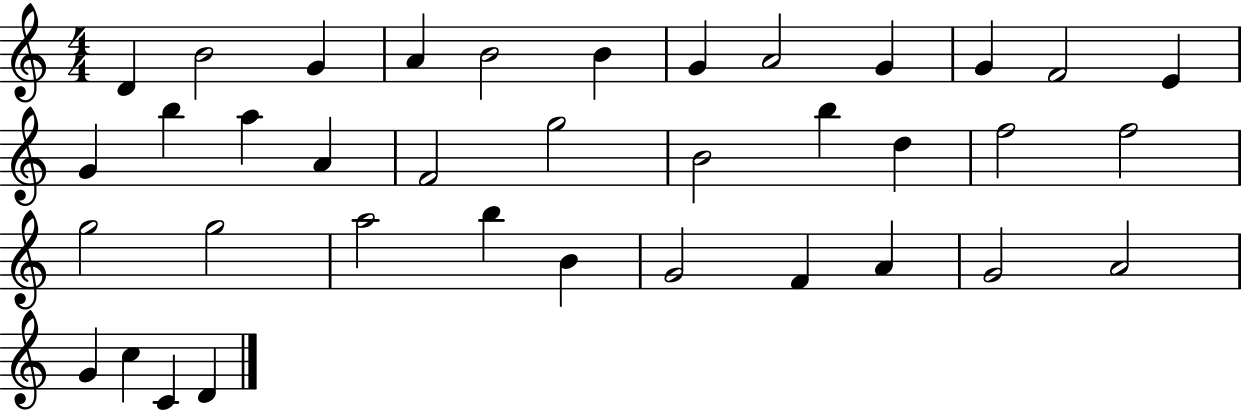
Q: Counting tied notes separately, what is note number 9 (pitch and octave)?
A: G4